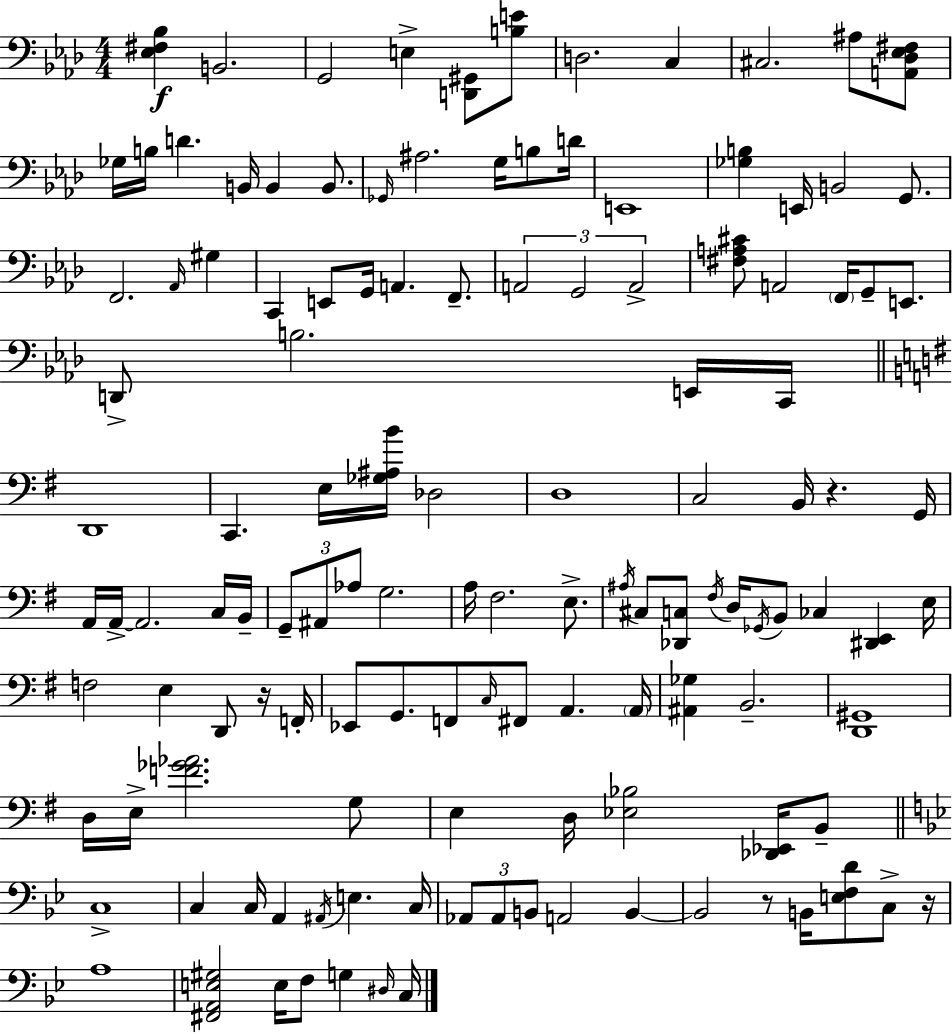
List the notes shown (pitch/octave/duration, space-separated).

[Eb3,F#3,Bb3]/q B2/h. G2/h E3/q [D2,G#2]/e [B3,E4]/e D3/h. C3/q C#3/h. A#3/e [A2,Db3,Eb3,F#3]/e Gb3/s B3/s D4/q. B2/s B2/q B2/e. {Gb2/s} A#3/h. G3/s B3/e D4/s E2/w [Gb3,B3]/q E2/s B2/h G2/e. F2/h. {Ab2/s} G#3/q C2/q E2/e G2/s A2/q. F2/e. 3(A2/h G2/h A2/h) [F#3,A3,C#4]/e A2/h F2/s G2/e E2/e. D2/e B3/h. E2/s C2/s D2/w C2/q. E3/s [Gb3,A#3,B4]/s Db3/h D3/w C3/h B2/s R/q. G2/s A2/s A2/s A2/h. C3/s B2/s 3(G2/e A#2/e Ab3/e) G3/h. A3/s F#3/h. E3/e. {A#3/s} C#3/e [Db2,C3]/e {F#3/s} D3/s {Gb2/s} B2/e Cb3/q [D#2,E2]/q E3/s F3/h E3/q D2/e R/s F2/s Eb2/e G2/e. F2/e {C3/s} F#2/e A2/q. A2/s [A#2,Gb3]/q B2/h. [D2,G#2]/w D3/s E3/s [F4,Gb4,Ab4]/h. G3/e E3/q D3/s [Eb3,Bb3]/h [Db2,Eb2]/s B2/e C3/w C3/q C3/s A2/q {A#2/s} E3/q. C3/s 3(Ab2/e Ab2/e B2/e) A2/h B2/q B2/h R/e B2/s [E3,F3,D4]/e C3/e R/s A3/w [F#2,A2,E3,G#3]/h E3/s F3/e G3/q {D#3/s} C3/s